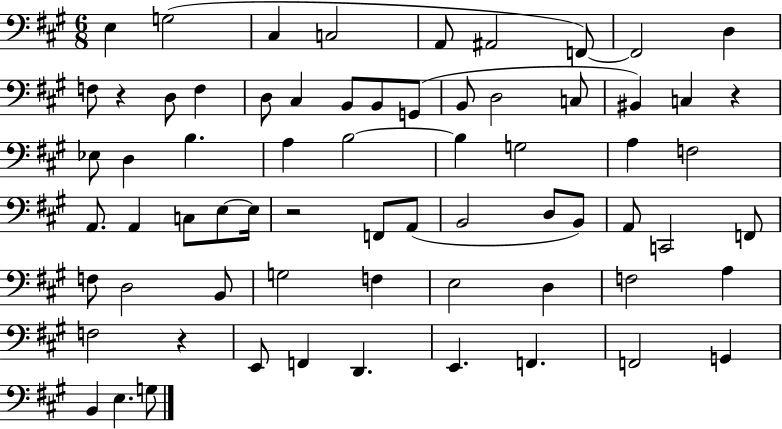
E3/q G3/h C#3/q C3/h A2/e A#2/h F2/e F2/h D3/q F3/e R/q D3/e F3/q D3/e C#3/q B2/e B2/e G2/e B2/e D3/h C3/e B#2/q C3/q R/q Eb3/e D3/q B3/q. A3/q B3/h B3/q G3/h A3/q F3/h A2/e. A2/q C3/e E3/e E3/s R/h F2/e A2/e B2/h D3/e B2/e A2/e C2/h F2/e F3/e D3/h B2/e G3/h F3/q E3/h D3/q F3/h A3/q F3/h R/q E2/e F2/q D2/q. E2/q. F2/q. F2/h G2/q B2/q E3/q. G3/e